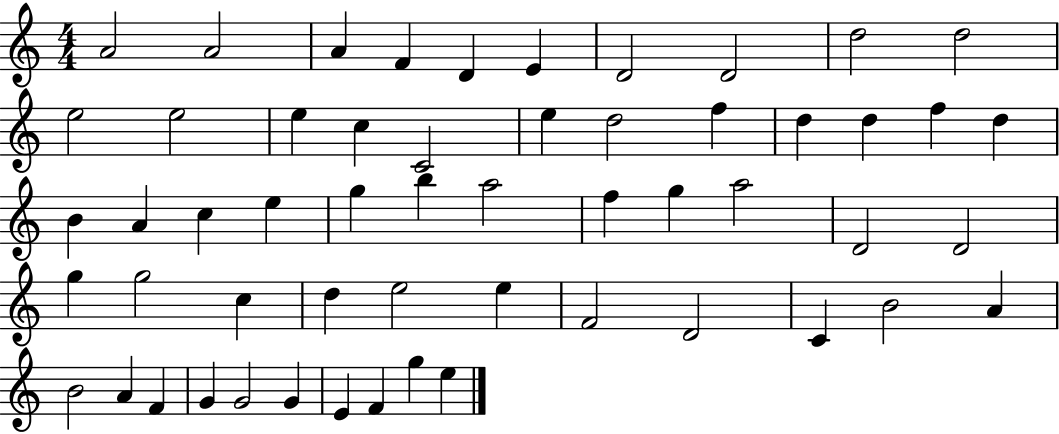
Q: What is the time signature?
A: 4/4